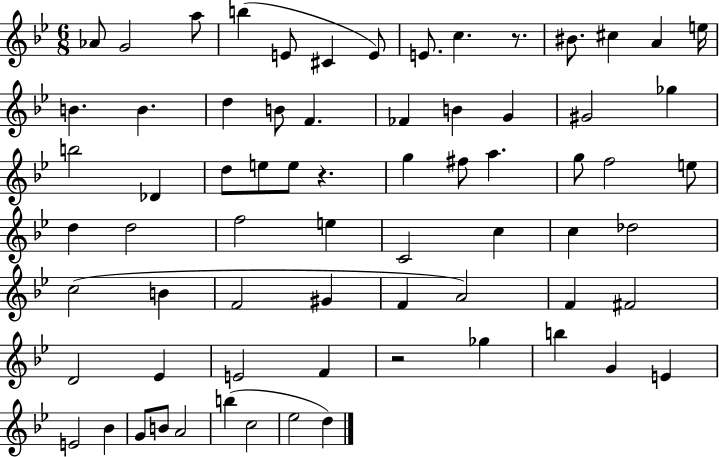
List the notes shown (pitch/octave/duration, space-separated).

Ab4/e G4/h A5/e B5/q E4/e C#4/q E4/e E4/e. C5/q. R/e. B#4/e. C#5/q A4/q E5/s B4/q. B4/q. D5/q B4/e F4/q. Fb4/q B4/q G4/q G#4/h Gb5/q B5/h Db4/q D5/e E5/e E5/e R/q. G5/q F#5/e A5/q. G5/e F5/h E5/e D5/q D5/h F5/h E5/q C4/h C5/q C5/q Db5/h C5/h B4/q F4/h G#4/q F4/q A4/h F4/q F#4/h D4/h Eb4/q E4/h F4/q R/h Gb5/q B5/q G4/q E4/q E4/h Bb4/q G4/e B4/e A4/h B5/q C5/h Eb5/h D5/q